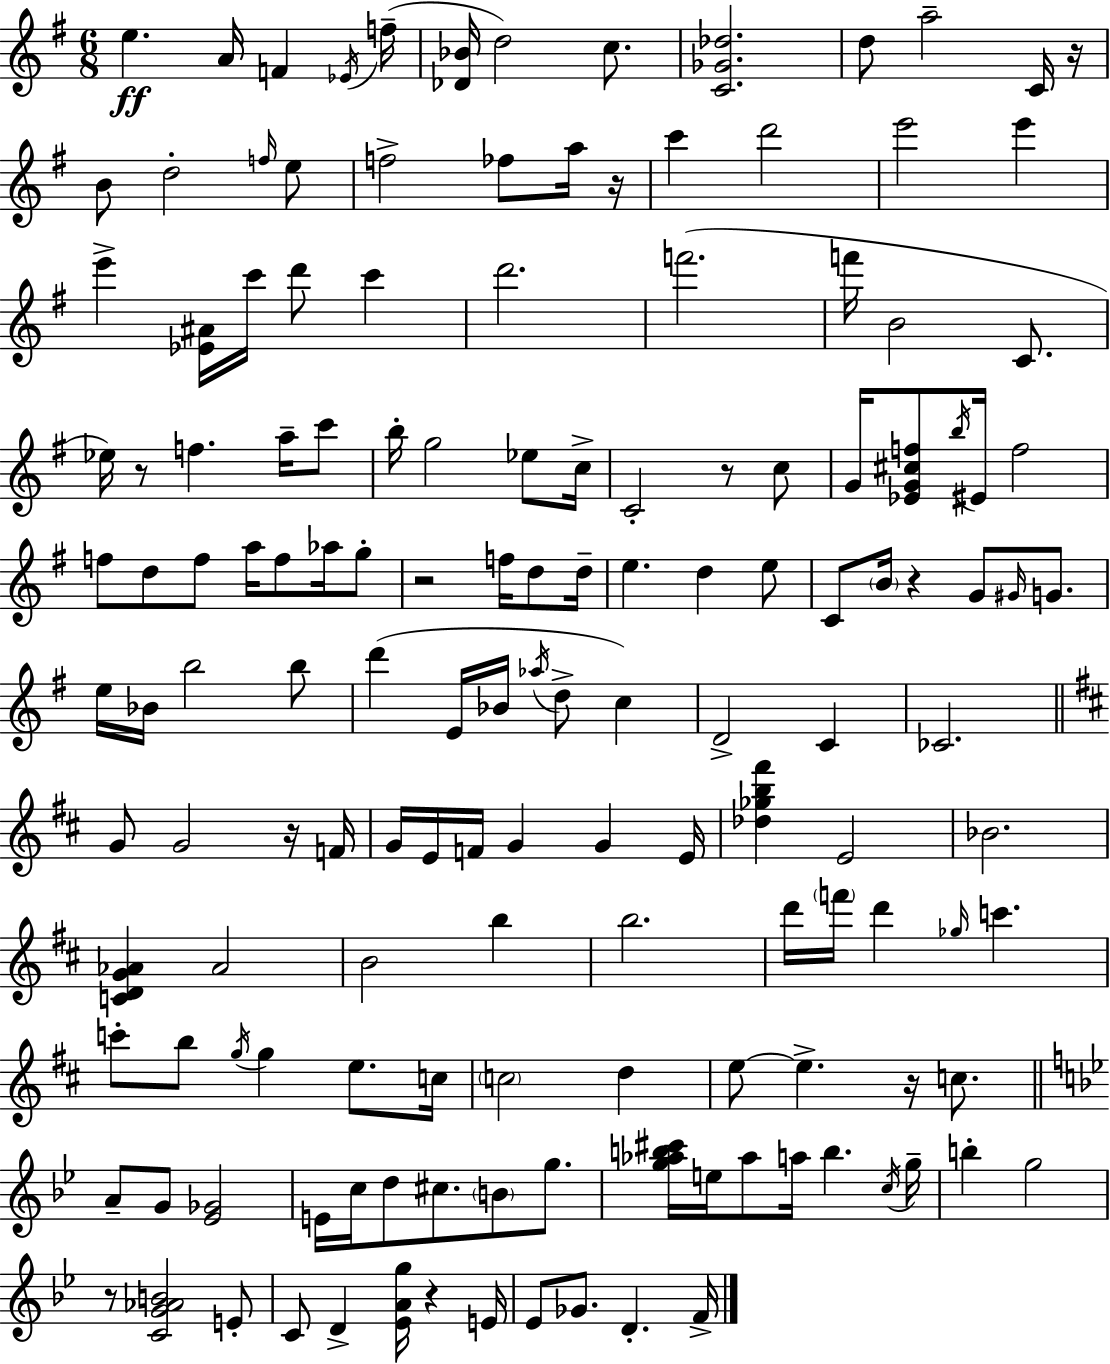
X:1
T:
M:6/8
L:1/8
K:Em
!ff!e3 A/2 =F2 {/_E/2} (!tenuto!=f/2 | [_D_B]/2 =d4) c3/2 | [C_G_d]6 | d !tenuto!a4 C/2 z/2 |
B .d4 {=f/2} e | !accent!=f4 _f a/2 z/2 | c'2 d'4 | e'4 e'2 |
!accent!e'2 [_E^A]/2 c'/2 d' c'2 | d'6 | (=f'6 | =f'/2 B4 C3/2 |
_e/2) z =f3 !tenuto!a/2 c' | .b/2 g4 _e !accent!c/2 | .C4 z c | G/2 [_EG^c=f] {/b/2} ^E/2 =f4 |
=f d =f a/2 =f _a/2 .g | z4 =f/2 d !tenuto!d/2 | e3 d2 e | C B/2 z2 G {^G/2} =G3/2 |
e/2 _B/2 =b4 =b | (d'2 E/2 _B/2 {/_a/2} !accent!d c2) | !accent!D4 C2 | _C6 ||
K:D
G G4 z/2 =F/2 | G/2 E/2 =F/2 G2 G2 E/2 | [_d_gbf']2 E4 | _B6 |
[=CDG_A]2 _A4 | B4 b2 | b6 | d'/2 =f'/2 d'2 {_g/2} =c'3 |
.=c' b {/g/2} g2 e3/2 =c/2 | =c4 d2 | e- !accent!e3 z/2 =c3/2 ||
K:Bb
!tenuto!A G [E_G]4 | =E/2 c/2 d ^c3/2 =B g3/2 | [g_a=b^c']/2 =e/2 _a =a/2 =b3 {/=c/2} !tenuto!g/2 | .=b2 g4 |
z [CG_A=B]4 .=E | C !accent!D2 [EAg]/2 z2 =E/2 | E _G3/2 .D3 !accent!F/2 |]